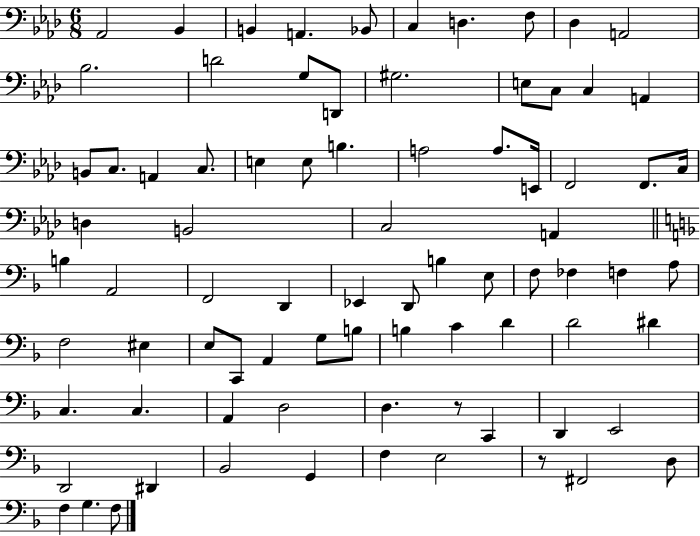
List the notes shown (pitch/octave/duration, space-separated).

Ab2/h Bb2/q B2/q A2/q. Bb2/e C3/q D3/q. F3/e Db3/q A2/h Bb3/h. D4/h G3/e D2/e G#3/h. E3/e C3/e C3/q A2/q B2/e C3/e. A2/q C3/e. E3/q E3/e B3/q. A3/h A3/e. E2/s F2/h F2/e. C3/s D3/q B2/h C3/h A2/q B3/q A2/h F2/h D2/q Eb2/q D2/e B3/q E3/e F3/e Fb3/q F3/q A3/e F3/h E#3/q E3/e C2/e A2/q G3/e B3/e B3/q C4/q D4/q D4/h D#4/q C3/q. C3/q. A2/q D3/h D3/q. R/e C2/q D2/q E2/h D2/h D#2/q Bb2/h G2/q F3/q E3/h R/e F#2/h D3/e F3/q G3/q. F3/e